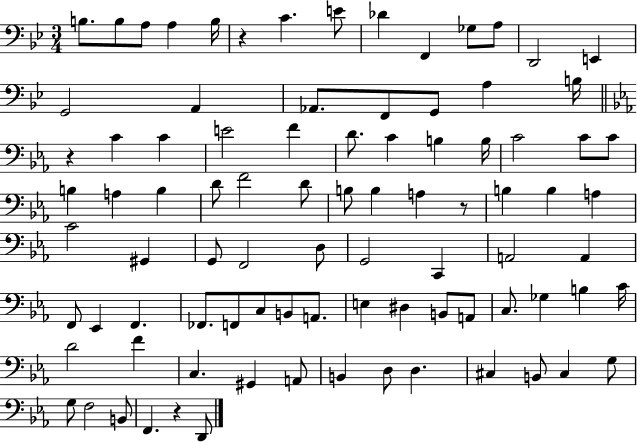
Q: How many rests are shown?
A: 4